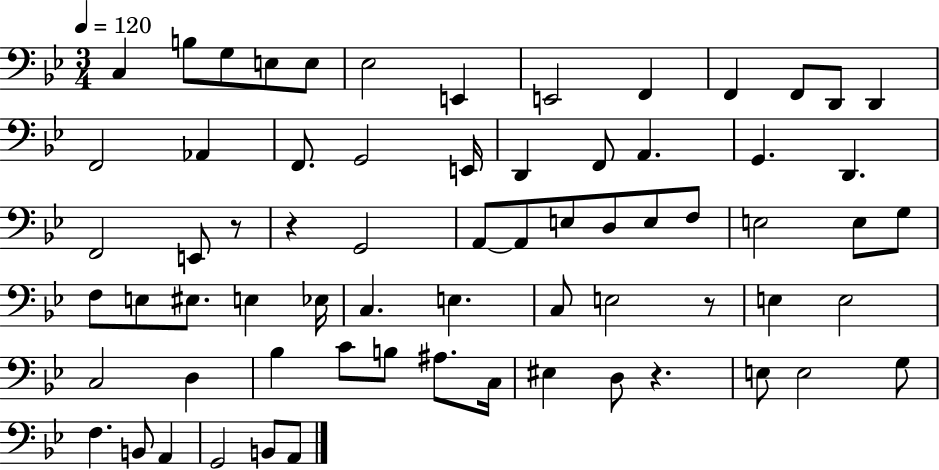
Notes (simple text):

C3/q B3/e G3/e E3/e E3/e Eb3/h E2/q E2/h F2/q F2/q F2/e D2/e D2/q F2/h Ab2/q F2/e. G2/h E2/s D2/q F2/e A2/q. G2/q. D2/q. F2/h E2/e R/e R/q G2/h A2/e A2/e E3/e D3/e E3/e F3/e E3/h E3/e G3/e F3/e E3/e E#3/e. E3/q Eb3/s C3/q. E3/q. C3/e E3/h R/e E3/q E3/h C3/h D3/q Bb3/q C4/e B3/e A#3/e. C3/s E#3/q D3/e R/q. E3/e E3/h G3/e F3/q. B2/e A2/q G2/h B2/e A2/e